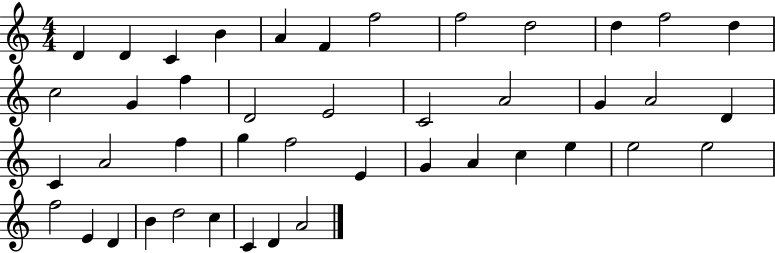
D4/q D4/q C4/q B4/q A4/q F4/q F5/h F5/h D5/h D5/q F5/h D5/q C5/h G4/q F5/q D4/h E4/h C4/h A4/h G4/q A4/h D4/q C4/q A4/h F5/q G5/q F5/h E4/q G4/q A4/q C5/q E5/q E5/h E5/h F5/h E4/q D4/q B4/q D5/h C5/q C4/q D4/q A4/h